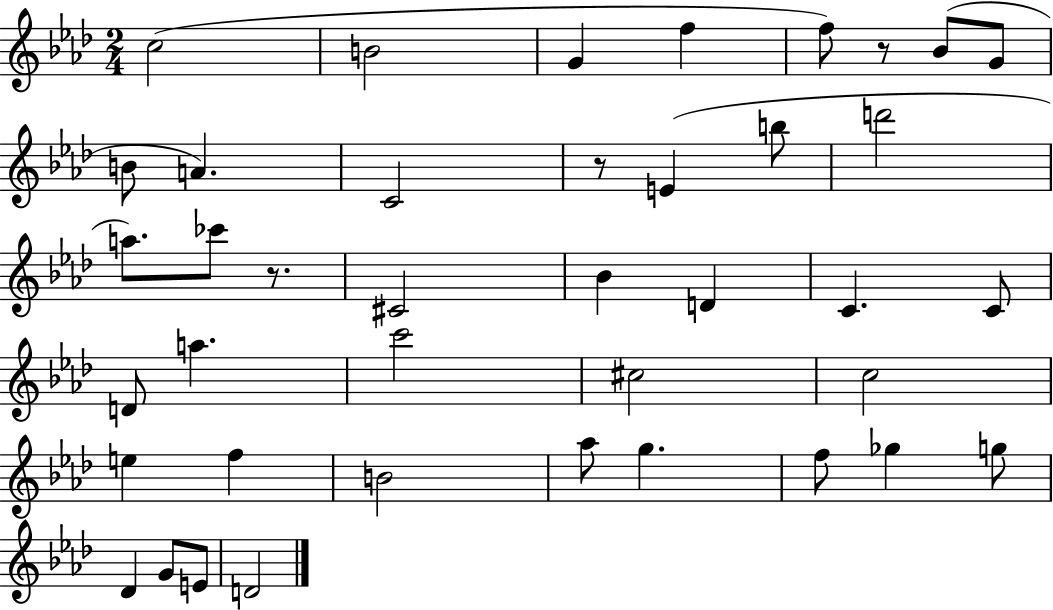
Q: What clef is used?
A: treble